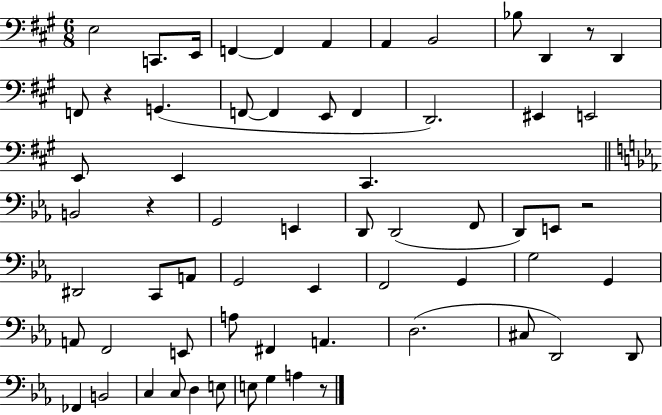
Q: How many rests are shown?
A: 5